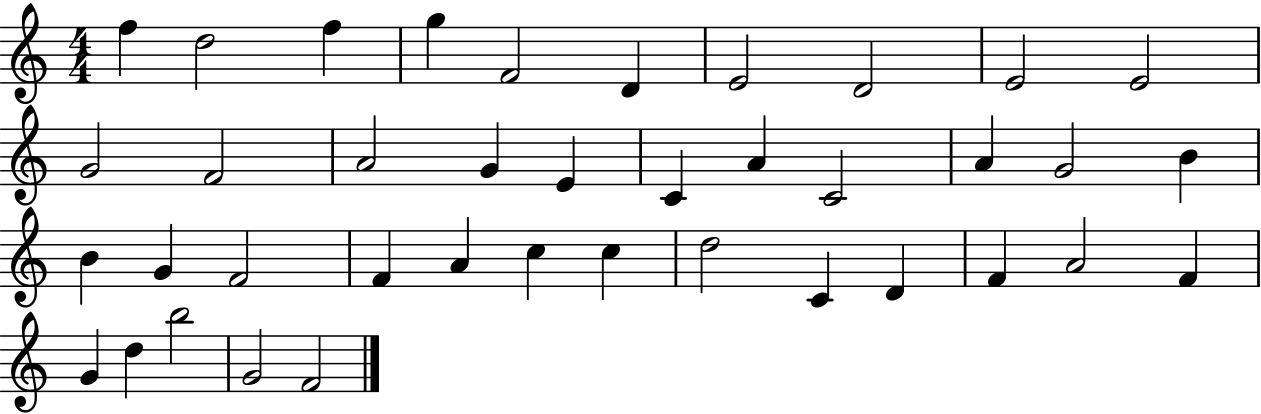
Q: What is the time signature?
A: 4/4